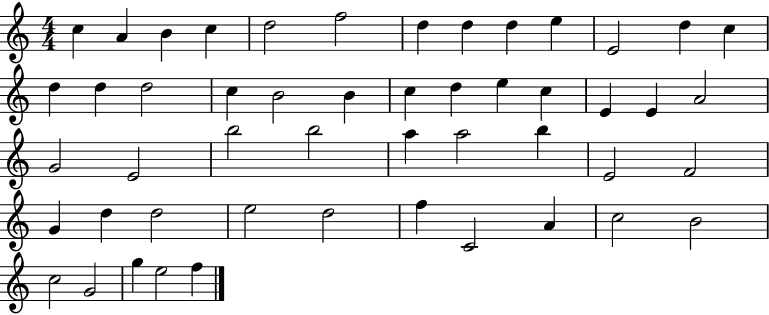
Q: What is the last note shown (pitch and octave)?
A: F5